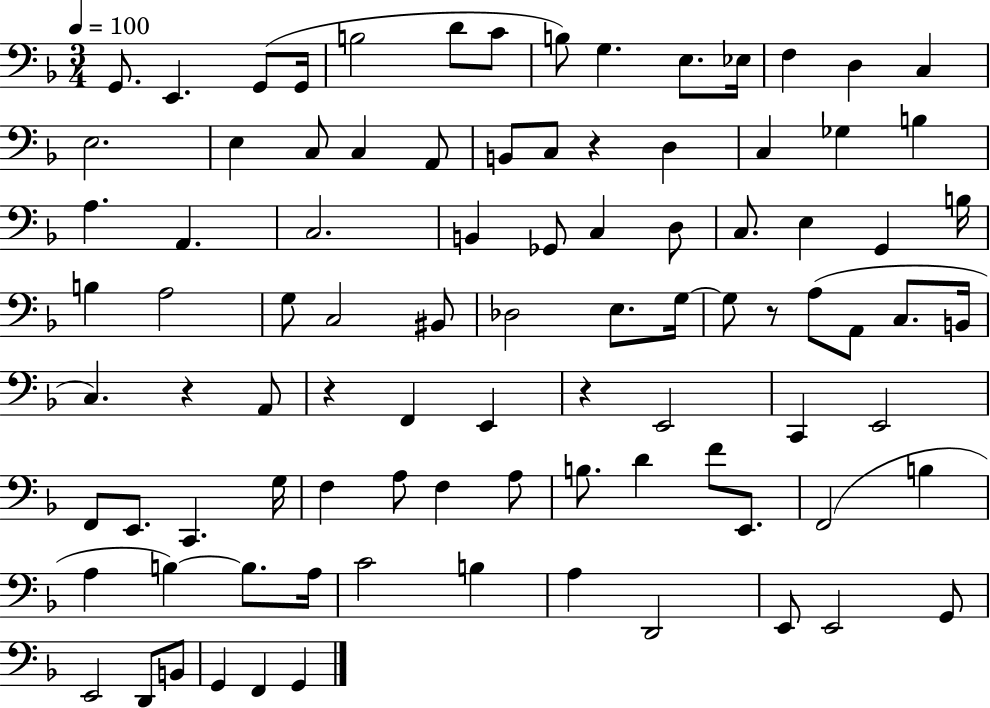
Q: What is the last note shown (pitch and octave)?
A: G2